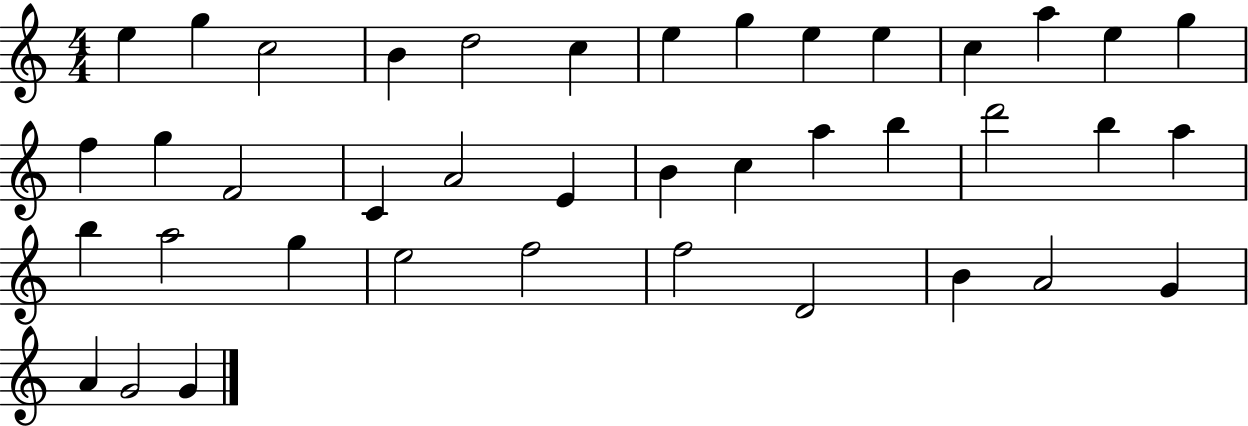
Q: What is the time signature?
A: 4/4